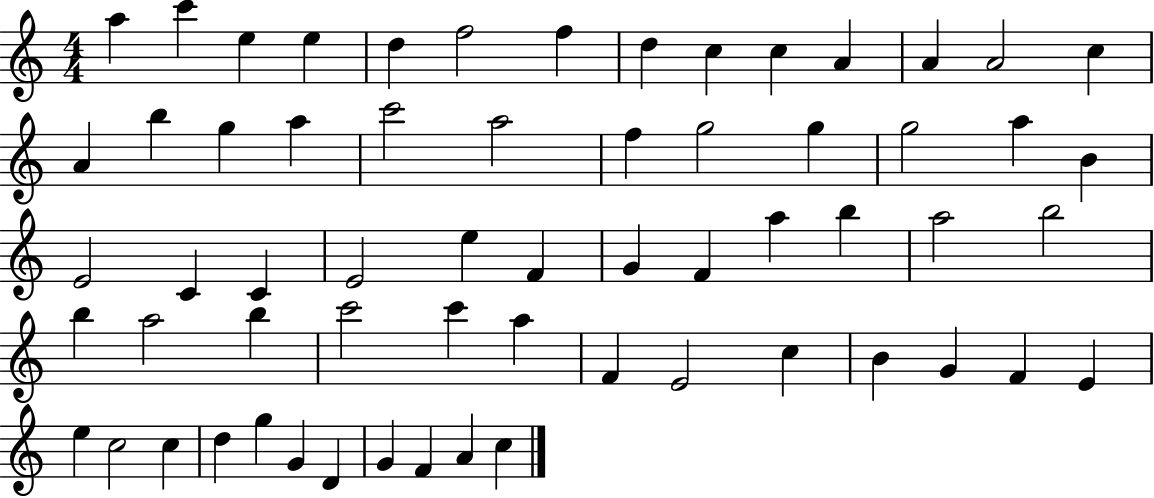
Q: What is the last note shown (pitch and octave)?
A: C5